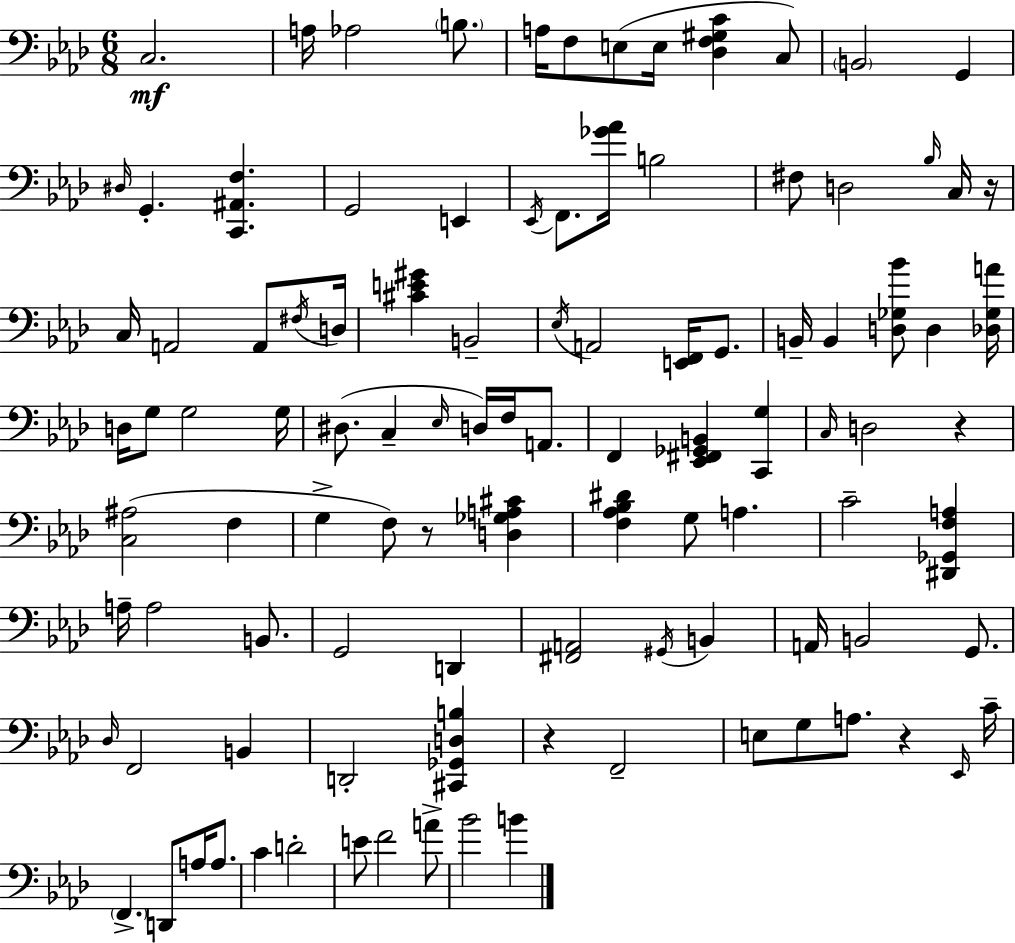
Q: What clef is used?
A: bass